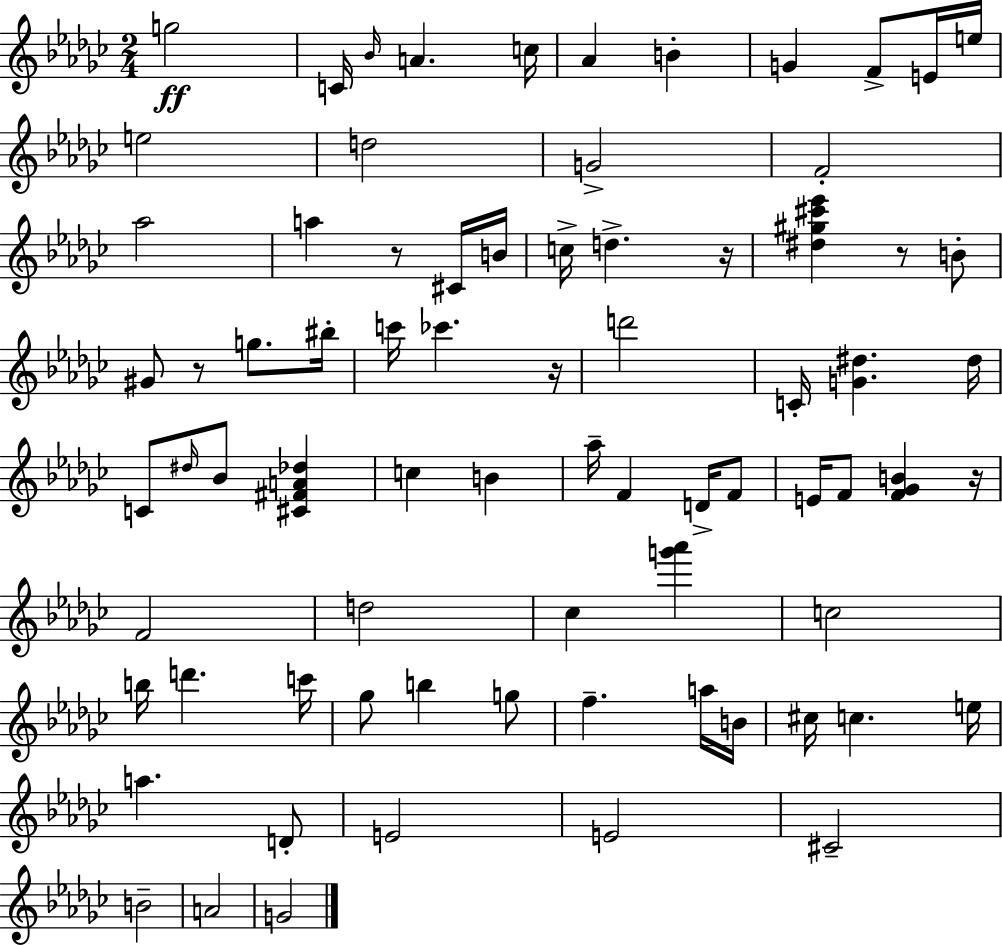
G5/h C4/s {Bb4/s} A4/q. C5/s Ab4/q B4/q G4/q F4/e E4/s E5/s E5/h D5/h G4/h F4/h Ab5/h A5/q R/e C#4/s B4/s C5/s D5/q. R/s [D#5,G#5,C#6,Eb6]/q R/e B4/e G#4/e R/e G5/e. B#5/s C6/s Cb6/q. R/s D6/h C4/s [G4,D#5]/q. D#5/s C4/e {D#5/s} Bb4/e [C#4,F#4,A4,Db5]/q C5/q B4/q Ab5/s F4/q D4/s F4/e E4/s F4/e [F4,Gb4,B4]/q R/s F4/h D5/h Cb5/q [G6,Ab6]/q C5/h B5/s D6/q. C6/s Gb5/e B5/q G5/e F5/q. A5/s B4/s C#5/s C5/q. E5/s A5/q. D4/e E4/h E4/h C#4/h B4/h A4/h G4/h